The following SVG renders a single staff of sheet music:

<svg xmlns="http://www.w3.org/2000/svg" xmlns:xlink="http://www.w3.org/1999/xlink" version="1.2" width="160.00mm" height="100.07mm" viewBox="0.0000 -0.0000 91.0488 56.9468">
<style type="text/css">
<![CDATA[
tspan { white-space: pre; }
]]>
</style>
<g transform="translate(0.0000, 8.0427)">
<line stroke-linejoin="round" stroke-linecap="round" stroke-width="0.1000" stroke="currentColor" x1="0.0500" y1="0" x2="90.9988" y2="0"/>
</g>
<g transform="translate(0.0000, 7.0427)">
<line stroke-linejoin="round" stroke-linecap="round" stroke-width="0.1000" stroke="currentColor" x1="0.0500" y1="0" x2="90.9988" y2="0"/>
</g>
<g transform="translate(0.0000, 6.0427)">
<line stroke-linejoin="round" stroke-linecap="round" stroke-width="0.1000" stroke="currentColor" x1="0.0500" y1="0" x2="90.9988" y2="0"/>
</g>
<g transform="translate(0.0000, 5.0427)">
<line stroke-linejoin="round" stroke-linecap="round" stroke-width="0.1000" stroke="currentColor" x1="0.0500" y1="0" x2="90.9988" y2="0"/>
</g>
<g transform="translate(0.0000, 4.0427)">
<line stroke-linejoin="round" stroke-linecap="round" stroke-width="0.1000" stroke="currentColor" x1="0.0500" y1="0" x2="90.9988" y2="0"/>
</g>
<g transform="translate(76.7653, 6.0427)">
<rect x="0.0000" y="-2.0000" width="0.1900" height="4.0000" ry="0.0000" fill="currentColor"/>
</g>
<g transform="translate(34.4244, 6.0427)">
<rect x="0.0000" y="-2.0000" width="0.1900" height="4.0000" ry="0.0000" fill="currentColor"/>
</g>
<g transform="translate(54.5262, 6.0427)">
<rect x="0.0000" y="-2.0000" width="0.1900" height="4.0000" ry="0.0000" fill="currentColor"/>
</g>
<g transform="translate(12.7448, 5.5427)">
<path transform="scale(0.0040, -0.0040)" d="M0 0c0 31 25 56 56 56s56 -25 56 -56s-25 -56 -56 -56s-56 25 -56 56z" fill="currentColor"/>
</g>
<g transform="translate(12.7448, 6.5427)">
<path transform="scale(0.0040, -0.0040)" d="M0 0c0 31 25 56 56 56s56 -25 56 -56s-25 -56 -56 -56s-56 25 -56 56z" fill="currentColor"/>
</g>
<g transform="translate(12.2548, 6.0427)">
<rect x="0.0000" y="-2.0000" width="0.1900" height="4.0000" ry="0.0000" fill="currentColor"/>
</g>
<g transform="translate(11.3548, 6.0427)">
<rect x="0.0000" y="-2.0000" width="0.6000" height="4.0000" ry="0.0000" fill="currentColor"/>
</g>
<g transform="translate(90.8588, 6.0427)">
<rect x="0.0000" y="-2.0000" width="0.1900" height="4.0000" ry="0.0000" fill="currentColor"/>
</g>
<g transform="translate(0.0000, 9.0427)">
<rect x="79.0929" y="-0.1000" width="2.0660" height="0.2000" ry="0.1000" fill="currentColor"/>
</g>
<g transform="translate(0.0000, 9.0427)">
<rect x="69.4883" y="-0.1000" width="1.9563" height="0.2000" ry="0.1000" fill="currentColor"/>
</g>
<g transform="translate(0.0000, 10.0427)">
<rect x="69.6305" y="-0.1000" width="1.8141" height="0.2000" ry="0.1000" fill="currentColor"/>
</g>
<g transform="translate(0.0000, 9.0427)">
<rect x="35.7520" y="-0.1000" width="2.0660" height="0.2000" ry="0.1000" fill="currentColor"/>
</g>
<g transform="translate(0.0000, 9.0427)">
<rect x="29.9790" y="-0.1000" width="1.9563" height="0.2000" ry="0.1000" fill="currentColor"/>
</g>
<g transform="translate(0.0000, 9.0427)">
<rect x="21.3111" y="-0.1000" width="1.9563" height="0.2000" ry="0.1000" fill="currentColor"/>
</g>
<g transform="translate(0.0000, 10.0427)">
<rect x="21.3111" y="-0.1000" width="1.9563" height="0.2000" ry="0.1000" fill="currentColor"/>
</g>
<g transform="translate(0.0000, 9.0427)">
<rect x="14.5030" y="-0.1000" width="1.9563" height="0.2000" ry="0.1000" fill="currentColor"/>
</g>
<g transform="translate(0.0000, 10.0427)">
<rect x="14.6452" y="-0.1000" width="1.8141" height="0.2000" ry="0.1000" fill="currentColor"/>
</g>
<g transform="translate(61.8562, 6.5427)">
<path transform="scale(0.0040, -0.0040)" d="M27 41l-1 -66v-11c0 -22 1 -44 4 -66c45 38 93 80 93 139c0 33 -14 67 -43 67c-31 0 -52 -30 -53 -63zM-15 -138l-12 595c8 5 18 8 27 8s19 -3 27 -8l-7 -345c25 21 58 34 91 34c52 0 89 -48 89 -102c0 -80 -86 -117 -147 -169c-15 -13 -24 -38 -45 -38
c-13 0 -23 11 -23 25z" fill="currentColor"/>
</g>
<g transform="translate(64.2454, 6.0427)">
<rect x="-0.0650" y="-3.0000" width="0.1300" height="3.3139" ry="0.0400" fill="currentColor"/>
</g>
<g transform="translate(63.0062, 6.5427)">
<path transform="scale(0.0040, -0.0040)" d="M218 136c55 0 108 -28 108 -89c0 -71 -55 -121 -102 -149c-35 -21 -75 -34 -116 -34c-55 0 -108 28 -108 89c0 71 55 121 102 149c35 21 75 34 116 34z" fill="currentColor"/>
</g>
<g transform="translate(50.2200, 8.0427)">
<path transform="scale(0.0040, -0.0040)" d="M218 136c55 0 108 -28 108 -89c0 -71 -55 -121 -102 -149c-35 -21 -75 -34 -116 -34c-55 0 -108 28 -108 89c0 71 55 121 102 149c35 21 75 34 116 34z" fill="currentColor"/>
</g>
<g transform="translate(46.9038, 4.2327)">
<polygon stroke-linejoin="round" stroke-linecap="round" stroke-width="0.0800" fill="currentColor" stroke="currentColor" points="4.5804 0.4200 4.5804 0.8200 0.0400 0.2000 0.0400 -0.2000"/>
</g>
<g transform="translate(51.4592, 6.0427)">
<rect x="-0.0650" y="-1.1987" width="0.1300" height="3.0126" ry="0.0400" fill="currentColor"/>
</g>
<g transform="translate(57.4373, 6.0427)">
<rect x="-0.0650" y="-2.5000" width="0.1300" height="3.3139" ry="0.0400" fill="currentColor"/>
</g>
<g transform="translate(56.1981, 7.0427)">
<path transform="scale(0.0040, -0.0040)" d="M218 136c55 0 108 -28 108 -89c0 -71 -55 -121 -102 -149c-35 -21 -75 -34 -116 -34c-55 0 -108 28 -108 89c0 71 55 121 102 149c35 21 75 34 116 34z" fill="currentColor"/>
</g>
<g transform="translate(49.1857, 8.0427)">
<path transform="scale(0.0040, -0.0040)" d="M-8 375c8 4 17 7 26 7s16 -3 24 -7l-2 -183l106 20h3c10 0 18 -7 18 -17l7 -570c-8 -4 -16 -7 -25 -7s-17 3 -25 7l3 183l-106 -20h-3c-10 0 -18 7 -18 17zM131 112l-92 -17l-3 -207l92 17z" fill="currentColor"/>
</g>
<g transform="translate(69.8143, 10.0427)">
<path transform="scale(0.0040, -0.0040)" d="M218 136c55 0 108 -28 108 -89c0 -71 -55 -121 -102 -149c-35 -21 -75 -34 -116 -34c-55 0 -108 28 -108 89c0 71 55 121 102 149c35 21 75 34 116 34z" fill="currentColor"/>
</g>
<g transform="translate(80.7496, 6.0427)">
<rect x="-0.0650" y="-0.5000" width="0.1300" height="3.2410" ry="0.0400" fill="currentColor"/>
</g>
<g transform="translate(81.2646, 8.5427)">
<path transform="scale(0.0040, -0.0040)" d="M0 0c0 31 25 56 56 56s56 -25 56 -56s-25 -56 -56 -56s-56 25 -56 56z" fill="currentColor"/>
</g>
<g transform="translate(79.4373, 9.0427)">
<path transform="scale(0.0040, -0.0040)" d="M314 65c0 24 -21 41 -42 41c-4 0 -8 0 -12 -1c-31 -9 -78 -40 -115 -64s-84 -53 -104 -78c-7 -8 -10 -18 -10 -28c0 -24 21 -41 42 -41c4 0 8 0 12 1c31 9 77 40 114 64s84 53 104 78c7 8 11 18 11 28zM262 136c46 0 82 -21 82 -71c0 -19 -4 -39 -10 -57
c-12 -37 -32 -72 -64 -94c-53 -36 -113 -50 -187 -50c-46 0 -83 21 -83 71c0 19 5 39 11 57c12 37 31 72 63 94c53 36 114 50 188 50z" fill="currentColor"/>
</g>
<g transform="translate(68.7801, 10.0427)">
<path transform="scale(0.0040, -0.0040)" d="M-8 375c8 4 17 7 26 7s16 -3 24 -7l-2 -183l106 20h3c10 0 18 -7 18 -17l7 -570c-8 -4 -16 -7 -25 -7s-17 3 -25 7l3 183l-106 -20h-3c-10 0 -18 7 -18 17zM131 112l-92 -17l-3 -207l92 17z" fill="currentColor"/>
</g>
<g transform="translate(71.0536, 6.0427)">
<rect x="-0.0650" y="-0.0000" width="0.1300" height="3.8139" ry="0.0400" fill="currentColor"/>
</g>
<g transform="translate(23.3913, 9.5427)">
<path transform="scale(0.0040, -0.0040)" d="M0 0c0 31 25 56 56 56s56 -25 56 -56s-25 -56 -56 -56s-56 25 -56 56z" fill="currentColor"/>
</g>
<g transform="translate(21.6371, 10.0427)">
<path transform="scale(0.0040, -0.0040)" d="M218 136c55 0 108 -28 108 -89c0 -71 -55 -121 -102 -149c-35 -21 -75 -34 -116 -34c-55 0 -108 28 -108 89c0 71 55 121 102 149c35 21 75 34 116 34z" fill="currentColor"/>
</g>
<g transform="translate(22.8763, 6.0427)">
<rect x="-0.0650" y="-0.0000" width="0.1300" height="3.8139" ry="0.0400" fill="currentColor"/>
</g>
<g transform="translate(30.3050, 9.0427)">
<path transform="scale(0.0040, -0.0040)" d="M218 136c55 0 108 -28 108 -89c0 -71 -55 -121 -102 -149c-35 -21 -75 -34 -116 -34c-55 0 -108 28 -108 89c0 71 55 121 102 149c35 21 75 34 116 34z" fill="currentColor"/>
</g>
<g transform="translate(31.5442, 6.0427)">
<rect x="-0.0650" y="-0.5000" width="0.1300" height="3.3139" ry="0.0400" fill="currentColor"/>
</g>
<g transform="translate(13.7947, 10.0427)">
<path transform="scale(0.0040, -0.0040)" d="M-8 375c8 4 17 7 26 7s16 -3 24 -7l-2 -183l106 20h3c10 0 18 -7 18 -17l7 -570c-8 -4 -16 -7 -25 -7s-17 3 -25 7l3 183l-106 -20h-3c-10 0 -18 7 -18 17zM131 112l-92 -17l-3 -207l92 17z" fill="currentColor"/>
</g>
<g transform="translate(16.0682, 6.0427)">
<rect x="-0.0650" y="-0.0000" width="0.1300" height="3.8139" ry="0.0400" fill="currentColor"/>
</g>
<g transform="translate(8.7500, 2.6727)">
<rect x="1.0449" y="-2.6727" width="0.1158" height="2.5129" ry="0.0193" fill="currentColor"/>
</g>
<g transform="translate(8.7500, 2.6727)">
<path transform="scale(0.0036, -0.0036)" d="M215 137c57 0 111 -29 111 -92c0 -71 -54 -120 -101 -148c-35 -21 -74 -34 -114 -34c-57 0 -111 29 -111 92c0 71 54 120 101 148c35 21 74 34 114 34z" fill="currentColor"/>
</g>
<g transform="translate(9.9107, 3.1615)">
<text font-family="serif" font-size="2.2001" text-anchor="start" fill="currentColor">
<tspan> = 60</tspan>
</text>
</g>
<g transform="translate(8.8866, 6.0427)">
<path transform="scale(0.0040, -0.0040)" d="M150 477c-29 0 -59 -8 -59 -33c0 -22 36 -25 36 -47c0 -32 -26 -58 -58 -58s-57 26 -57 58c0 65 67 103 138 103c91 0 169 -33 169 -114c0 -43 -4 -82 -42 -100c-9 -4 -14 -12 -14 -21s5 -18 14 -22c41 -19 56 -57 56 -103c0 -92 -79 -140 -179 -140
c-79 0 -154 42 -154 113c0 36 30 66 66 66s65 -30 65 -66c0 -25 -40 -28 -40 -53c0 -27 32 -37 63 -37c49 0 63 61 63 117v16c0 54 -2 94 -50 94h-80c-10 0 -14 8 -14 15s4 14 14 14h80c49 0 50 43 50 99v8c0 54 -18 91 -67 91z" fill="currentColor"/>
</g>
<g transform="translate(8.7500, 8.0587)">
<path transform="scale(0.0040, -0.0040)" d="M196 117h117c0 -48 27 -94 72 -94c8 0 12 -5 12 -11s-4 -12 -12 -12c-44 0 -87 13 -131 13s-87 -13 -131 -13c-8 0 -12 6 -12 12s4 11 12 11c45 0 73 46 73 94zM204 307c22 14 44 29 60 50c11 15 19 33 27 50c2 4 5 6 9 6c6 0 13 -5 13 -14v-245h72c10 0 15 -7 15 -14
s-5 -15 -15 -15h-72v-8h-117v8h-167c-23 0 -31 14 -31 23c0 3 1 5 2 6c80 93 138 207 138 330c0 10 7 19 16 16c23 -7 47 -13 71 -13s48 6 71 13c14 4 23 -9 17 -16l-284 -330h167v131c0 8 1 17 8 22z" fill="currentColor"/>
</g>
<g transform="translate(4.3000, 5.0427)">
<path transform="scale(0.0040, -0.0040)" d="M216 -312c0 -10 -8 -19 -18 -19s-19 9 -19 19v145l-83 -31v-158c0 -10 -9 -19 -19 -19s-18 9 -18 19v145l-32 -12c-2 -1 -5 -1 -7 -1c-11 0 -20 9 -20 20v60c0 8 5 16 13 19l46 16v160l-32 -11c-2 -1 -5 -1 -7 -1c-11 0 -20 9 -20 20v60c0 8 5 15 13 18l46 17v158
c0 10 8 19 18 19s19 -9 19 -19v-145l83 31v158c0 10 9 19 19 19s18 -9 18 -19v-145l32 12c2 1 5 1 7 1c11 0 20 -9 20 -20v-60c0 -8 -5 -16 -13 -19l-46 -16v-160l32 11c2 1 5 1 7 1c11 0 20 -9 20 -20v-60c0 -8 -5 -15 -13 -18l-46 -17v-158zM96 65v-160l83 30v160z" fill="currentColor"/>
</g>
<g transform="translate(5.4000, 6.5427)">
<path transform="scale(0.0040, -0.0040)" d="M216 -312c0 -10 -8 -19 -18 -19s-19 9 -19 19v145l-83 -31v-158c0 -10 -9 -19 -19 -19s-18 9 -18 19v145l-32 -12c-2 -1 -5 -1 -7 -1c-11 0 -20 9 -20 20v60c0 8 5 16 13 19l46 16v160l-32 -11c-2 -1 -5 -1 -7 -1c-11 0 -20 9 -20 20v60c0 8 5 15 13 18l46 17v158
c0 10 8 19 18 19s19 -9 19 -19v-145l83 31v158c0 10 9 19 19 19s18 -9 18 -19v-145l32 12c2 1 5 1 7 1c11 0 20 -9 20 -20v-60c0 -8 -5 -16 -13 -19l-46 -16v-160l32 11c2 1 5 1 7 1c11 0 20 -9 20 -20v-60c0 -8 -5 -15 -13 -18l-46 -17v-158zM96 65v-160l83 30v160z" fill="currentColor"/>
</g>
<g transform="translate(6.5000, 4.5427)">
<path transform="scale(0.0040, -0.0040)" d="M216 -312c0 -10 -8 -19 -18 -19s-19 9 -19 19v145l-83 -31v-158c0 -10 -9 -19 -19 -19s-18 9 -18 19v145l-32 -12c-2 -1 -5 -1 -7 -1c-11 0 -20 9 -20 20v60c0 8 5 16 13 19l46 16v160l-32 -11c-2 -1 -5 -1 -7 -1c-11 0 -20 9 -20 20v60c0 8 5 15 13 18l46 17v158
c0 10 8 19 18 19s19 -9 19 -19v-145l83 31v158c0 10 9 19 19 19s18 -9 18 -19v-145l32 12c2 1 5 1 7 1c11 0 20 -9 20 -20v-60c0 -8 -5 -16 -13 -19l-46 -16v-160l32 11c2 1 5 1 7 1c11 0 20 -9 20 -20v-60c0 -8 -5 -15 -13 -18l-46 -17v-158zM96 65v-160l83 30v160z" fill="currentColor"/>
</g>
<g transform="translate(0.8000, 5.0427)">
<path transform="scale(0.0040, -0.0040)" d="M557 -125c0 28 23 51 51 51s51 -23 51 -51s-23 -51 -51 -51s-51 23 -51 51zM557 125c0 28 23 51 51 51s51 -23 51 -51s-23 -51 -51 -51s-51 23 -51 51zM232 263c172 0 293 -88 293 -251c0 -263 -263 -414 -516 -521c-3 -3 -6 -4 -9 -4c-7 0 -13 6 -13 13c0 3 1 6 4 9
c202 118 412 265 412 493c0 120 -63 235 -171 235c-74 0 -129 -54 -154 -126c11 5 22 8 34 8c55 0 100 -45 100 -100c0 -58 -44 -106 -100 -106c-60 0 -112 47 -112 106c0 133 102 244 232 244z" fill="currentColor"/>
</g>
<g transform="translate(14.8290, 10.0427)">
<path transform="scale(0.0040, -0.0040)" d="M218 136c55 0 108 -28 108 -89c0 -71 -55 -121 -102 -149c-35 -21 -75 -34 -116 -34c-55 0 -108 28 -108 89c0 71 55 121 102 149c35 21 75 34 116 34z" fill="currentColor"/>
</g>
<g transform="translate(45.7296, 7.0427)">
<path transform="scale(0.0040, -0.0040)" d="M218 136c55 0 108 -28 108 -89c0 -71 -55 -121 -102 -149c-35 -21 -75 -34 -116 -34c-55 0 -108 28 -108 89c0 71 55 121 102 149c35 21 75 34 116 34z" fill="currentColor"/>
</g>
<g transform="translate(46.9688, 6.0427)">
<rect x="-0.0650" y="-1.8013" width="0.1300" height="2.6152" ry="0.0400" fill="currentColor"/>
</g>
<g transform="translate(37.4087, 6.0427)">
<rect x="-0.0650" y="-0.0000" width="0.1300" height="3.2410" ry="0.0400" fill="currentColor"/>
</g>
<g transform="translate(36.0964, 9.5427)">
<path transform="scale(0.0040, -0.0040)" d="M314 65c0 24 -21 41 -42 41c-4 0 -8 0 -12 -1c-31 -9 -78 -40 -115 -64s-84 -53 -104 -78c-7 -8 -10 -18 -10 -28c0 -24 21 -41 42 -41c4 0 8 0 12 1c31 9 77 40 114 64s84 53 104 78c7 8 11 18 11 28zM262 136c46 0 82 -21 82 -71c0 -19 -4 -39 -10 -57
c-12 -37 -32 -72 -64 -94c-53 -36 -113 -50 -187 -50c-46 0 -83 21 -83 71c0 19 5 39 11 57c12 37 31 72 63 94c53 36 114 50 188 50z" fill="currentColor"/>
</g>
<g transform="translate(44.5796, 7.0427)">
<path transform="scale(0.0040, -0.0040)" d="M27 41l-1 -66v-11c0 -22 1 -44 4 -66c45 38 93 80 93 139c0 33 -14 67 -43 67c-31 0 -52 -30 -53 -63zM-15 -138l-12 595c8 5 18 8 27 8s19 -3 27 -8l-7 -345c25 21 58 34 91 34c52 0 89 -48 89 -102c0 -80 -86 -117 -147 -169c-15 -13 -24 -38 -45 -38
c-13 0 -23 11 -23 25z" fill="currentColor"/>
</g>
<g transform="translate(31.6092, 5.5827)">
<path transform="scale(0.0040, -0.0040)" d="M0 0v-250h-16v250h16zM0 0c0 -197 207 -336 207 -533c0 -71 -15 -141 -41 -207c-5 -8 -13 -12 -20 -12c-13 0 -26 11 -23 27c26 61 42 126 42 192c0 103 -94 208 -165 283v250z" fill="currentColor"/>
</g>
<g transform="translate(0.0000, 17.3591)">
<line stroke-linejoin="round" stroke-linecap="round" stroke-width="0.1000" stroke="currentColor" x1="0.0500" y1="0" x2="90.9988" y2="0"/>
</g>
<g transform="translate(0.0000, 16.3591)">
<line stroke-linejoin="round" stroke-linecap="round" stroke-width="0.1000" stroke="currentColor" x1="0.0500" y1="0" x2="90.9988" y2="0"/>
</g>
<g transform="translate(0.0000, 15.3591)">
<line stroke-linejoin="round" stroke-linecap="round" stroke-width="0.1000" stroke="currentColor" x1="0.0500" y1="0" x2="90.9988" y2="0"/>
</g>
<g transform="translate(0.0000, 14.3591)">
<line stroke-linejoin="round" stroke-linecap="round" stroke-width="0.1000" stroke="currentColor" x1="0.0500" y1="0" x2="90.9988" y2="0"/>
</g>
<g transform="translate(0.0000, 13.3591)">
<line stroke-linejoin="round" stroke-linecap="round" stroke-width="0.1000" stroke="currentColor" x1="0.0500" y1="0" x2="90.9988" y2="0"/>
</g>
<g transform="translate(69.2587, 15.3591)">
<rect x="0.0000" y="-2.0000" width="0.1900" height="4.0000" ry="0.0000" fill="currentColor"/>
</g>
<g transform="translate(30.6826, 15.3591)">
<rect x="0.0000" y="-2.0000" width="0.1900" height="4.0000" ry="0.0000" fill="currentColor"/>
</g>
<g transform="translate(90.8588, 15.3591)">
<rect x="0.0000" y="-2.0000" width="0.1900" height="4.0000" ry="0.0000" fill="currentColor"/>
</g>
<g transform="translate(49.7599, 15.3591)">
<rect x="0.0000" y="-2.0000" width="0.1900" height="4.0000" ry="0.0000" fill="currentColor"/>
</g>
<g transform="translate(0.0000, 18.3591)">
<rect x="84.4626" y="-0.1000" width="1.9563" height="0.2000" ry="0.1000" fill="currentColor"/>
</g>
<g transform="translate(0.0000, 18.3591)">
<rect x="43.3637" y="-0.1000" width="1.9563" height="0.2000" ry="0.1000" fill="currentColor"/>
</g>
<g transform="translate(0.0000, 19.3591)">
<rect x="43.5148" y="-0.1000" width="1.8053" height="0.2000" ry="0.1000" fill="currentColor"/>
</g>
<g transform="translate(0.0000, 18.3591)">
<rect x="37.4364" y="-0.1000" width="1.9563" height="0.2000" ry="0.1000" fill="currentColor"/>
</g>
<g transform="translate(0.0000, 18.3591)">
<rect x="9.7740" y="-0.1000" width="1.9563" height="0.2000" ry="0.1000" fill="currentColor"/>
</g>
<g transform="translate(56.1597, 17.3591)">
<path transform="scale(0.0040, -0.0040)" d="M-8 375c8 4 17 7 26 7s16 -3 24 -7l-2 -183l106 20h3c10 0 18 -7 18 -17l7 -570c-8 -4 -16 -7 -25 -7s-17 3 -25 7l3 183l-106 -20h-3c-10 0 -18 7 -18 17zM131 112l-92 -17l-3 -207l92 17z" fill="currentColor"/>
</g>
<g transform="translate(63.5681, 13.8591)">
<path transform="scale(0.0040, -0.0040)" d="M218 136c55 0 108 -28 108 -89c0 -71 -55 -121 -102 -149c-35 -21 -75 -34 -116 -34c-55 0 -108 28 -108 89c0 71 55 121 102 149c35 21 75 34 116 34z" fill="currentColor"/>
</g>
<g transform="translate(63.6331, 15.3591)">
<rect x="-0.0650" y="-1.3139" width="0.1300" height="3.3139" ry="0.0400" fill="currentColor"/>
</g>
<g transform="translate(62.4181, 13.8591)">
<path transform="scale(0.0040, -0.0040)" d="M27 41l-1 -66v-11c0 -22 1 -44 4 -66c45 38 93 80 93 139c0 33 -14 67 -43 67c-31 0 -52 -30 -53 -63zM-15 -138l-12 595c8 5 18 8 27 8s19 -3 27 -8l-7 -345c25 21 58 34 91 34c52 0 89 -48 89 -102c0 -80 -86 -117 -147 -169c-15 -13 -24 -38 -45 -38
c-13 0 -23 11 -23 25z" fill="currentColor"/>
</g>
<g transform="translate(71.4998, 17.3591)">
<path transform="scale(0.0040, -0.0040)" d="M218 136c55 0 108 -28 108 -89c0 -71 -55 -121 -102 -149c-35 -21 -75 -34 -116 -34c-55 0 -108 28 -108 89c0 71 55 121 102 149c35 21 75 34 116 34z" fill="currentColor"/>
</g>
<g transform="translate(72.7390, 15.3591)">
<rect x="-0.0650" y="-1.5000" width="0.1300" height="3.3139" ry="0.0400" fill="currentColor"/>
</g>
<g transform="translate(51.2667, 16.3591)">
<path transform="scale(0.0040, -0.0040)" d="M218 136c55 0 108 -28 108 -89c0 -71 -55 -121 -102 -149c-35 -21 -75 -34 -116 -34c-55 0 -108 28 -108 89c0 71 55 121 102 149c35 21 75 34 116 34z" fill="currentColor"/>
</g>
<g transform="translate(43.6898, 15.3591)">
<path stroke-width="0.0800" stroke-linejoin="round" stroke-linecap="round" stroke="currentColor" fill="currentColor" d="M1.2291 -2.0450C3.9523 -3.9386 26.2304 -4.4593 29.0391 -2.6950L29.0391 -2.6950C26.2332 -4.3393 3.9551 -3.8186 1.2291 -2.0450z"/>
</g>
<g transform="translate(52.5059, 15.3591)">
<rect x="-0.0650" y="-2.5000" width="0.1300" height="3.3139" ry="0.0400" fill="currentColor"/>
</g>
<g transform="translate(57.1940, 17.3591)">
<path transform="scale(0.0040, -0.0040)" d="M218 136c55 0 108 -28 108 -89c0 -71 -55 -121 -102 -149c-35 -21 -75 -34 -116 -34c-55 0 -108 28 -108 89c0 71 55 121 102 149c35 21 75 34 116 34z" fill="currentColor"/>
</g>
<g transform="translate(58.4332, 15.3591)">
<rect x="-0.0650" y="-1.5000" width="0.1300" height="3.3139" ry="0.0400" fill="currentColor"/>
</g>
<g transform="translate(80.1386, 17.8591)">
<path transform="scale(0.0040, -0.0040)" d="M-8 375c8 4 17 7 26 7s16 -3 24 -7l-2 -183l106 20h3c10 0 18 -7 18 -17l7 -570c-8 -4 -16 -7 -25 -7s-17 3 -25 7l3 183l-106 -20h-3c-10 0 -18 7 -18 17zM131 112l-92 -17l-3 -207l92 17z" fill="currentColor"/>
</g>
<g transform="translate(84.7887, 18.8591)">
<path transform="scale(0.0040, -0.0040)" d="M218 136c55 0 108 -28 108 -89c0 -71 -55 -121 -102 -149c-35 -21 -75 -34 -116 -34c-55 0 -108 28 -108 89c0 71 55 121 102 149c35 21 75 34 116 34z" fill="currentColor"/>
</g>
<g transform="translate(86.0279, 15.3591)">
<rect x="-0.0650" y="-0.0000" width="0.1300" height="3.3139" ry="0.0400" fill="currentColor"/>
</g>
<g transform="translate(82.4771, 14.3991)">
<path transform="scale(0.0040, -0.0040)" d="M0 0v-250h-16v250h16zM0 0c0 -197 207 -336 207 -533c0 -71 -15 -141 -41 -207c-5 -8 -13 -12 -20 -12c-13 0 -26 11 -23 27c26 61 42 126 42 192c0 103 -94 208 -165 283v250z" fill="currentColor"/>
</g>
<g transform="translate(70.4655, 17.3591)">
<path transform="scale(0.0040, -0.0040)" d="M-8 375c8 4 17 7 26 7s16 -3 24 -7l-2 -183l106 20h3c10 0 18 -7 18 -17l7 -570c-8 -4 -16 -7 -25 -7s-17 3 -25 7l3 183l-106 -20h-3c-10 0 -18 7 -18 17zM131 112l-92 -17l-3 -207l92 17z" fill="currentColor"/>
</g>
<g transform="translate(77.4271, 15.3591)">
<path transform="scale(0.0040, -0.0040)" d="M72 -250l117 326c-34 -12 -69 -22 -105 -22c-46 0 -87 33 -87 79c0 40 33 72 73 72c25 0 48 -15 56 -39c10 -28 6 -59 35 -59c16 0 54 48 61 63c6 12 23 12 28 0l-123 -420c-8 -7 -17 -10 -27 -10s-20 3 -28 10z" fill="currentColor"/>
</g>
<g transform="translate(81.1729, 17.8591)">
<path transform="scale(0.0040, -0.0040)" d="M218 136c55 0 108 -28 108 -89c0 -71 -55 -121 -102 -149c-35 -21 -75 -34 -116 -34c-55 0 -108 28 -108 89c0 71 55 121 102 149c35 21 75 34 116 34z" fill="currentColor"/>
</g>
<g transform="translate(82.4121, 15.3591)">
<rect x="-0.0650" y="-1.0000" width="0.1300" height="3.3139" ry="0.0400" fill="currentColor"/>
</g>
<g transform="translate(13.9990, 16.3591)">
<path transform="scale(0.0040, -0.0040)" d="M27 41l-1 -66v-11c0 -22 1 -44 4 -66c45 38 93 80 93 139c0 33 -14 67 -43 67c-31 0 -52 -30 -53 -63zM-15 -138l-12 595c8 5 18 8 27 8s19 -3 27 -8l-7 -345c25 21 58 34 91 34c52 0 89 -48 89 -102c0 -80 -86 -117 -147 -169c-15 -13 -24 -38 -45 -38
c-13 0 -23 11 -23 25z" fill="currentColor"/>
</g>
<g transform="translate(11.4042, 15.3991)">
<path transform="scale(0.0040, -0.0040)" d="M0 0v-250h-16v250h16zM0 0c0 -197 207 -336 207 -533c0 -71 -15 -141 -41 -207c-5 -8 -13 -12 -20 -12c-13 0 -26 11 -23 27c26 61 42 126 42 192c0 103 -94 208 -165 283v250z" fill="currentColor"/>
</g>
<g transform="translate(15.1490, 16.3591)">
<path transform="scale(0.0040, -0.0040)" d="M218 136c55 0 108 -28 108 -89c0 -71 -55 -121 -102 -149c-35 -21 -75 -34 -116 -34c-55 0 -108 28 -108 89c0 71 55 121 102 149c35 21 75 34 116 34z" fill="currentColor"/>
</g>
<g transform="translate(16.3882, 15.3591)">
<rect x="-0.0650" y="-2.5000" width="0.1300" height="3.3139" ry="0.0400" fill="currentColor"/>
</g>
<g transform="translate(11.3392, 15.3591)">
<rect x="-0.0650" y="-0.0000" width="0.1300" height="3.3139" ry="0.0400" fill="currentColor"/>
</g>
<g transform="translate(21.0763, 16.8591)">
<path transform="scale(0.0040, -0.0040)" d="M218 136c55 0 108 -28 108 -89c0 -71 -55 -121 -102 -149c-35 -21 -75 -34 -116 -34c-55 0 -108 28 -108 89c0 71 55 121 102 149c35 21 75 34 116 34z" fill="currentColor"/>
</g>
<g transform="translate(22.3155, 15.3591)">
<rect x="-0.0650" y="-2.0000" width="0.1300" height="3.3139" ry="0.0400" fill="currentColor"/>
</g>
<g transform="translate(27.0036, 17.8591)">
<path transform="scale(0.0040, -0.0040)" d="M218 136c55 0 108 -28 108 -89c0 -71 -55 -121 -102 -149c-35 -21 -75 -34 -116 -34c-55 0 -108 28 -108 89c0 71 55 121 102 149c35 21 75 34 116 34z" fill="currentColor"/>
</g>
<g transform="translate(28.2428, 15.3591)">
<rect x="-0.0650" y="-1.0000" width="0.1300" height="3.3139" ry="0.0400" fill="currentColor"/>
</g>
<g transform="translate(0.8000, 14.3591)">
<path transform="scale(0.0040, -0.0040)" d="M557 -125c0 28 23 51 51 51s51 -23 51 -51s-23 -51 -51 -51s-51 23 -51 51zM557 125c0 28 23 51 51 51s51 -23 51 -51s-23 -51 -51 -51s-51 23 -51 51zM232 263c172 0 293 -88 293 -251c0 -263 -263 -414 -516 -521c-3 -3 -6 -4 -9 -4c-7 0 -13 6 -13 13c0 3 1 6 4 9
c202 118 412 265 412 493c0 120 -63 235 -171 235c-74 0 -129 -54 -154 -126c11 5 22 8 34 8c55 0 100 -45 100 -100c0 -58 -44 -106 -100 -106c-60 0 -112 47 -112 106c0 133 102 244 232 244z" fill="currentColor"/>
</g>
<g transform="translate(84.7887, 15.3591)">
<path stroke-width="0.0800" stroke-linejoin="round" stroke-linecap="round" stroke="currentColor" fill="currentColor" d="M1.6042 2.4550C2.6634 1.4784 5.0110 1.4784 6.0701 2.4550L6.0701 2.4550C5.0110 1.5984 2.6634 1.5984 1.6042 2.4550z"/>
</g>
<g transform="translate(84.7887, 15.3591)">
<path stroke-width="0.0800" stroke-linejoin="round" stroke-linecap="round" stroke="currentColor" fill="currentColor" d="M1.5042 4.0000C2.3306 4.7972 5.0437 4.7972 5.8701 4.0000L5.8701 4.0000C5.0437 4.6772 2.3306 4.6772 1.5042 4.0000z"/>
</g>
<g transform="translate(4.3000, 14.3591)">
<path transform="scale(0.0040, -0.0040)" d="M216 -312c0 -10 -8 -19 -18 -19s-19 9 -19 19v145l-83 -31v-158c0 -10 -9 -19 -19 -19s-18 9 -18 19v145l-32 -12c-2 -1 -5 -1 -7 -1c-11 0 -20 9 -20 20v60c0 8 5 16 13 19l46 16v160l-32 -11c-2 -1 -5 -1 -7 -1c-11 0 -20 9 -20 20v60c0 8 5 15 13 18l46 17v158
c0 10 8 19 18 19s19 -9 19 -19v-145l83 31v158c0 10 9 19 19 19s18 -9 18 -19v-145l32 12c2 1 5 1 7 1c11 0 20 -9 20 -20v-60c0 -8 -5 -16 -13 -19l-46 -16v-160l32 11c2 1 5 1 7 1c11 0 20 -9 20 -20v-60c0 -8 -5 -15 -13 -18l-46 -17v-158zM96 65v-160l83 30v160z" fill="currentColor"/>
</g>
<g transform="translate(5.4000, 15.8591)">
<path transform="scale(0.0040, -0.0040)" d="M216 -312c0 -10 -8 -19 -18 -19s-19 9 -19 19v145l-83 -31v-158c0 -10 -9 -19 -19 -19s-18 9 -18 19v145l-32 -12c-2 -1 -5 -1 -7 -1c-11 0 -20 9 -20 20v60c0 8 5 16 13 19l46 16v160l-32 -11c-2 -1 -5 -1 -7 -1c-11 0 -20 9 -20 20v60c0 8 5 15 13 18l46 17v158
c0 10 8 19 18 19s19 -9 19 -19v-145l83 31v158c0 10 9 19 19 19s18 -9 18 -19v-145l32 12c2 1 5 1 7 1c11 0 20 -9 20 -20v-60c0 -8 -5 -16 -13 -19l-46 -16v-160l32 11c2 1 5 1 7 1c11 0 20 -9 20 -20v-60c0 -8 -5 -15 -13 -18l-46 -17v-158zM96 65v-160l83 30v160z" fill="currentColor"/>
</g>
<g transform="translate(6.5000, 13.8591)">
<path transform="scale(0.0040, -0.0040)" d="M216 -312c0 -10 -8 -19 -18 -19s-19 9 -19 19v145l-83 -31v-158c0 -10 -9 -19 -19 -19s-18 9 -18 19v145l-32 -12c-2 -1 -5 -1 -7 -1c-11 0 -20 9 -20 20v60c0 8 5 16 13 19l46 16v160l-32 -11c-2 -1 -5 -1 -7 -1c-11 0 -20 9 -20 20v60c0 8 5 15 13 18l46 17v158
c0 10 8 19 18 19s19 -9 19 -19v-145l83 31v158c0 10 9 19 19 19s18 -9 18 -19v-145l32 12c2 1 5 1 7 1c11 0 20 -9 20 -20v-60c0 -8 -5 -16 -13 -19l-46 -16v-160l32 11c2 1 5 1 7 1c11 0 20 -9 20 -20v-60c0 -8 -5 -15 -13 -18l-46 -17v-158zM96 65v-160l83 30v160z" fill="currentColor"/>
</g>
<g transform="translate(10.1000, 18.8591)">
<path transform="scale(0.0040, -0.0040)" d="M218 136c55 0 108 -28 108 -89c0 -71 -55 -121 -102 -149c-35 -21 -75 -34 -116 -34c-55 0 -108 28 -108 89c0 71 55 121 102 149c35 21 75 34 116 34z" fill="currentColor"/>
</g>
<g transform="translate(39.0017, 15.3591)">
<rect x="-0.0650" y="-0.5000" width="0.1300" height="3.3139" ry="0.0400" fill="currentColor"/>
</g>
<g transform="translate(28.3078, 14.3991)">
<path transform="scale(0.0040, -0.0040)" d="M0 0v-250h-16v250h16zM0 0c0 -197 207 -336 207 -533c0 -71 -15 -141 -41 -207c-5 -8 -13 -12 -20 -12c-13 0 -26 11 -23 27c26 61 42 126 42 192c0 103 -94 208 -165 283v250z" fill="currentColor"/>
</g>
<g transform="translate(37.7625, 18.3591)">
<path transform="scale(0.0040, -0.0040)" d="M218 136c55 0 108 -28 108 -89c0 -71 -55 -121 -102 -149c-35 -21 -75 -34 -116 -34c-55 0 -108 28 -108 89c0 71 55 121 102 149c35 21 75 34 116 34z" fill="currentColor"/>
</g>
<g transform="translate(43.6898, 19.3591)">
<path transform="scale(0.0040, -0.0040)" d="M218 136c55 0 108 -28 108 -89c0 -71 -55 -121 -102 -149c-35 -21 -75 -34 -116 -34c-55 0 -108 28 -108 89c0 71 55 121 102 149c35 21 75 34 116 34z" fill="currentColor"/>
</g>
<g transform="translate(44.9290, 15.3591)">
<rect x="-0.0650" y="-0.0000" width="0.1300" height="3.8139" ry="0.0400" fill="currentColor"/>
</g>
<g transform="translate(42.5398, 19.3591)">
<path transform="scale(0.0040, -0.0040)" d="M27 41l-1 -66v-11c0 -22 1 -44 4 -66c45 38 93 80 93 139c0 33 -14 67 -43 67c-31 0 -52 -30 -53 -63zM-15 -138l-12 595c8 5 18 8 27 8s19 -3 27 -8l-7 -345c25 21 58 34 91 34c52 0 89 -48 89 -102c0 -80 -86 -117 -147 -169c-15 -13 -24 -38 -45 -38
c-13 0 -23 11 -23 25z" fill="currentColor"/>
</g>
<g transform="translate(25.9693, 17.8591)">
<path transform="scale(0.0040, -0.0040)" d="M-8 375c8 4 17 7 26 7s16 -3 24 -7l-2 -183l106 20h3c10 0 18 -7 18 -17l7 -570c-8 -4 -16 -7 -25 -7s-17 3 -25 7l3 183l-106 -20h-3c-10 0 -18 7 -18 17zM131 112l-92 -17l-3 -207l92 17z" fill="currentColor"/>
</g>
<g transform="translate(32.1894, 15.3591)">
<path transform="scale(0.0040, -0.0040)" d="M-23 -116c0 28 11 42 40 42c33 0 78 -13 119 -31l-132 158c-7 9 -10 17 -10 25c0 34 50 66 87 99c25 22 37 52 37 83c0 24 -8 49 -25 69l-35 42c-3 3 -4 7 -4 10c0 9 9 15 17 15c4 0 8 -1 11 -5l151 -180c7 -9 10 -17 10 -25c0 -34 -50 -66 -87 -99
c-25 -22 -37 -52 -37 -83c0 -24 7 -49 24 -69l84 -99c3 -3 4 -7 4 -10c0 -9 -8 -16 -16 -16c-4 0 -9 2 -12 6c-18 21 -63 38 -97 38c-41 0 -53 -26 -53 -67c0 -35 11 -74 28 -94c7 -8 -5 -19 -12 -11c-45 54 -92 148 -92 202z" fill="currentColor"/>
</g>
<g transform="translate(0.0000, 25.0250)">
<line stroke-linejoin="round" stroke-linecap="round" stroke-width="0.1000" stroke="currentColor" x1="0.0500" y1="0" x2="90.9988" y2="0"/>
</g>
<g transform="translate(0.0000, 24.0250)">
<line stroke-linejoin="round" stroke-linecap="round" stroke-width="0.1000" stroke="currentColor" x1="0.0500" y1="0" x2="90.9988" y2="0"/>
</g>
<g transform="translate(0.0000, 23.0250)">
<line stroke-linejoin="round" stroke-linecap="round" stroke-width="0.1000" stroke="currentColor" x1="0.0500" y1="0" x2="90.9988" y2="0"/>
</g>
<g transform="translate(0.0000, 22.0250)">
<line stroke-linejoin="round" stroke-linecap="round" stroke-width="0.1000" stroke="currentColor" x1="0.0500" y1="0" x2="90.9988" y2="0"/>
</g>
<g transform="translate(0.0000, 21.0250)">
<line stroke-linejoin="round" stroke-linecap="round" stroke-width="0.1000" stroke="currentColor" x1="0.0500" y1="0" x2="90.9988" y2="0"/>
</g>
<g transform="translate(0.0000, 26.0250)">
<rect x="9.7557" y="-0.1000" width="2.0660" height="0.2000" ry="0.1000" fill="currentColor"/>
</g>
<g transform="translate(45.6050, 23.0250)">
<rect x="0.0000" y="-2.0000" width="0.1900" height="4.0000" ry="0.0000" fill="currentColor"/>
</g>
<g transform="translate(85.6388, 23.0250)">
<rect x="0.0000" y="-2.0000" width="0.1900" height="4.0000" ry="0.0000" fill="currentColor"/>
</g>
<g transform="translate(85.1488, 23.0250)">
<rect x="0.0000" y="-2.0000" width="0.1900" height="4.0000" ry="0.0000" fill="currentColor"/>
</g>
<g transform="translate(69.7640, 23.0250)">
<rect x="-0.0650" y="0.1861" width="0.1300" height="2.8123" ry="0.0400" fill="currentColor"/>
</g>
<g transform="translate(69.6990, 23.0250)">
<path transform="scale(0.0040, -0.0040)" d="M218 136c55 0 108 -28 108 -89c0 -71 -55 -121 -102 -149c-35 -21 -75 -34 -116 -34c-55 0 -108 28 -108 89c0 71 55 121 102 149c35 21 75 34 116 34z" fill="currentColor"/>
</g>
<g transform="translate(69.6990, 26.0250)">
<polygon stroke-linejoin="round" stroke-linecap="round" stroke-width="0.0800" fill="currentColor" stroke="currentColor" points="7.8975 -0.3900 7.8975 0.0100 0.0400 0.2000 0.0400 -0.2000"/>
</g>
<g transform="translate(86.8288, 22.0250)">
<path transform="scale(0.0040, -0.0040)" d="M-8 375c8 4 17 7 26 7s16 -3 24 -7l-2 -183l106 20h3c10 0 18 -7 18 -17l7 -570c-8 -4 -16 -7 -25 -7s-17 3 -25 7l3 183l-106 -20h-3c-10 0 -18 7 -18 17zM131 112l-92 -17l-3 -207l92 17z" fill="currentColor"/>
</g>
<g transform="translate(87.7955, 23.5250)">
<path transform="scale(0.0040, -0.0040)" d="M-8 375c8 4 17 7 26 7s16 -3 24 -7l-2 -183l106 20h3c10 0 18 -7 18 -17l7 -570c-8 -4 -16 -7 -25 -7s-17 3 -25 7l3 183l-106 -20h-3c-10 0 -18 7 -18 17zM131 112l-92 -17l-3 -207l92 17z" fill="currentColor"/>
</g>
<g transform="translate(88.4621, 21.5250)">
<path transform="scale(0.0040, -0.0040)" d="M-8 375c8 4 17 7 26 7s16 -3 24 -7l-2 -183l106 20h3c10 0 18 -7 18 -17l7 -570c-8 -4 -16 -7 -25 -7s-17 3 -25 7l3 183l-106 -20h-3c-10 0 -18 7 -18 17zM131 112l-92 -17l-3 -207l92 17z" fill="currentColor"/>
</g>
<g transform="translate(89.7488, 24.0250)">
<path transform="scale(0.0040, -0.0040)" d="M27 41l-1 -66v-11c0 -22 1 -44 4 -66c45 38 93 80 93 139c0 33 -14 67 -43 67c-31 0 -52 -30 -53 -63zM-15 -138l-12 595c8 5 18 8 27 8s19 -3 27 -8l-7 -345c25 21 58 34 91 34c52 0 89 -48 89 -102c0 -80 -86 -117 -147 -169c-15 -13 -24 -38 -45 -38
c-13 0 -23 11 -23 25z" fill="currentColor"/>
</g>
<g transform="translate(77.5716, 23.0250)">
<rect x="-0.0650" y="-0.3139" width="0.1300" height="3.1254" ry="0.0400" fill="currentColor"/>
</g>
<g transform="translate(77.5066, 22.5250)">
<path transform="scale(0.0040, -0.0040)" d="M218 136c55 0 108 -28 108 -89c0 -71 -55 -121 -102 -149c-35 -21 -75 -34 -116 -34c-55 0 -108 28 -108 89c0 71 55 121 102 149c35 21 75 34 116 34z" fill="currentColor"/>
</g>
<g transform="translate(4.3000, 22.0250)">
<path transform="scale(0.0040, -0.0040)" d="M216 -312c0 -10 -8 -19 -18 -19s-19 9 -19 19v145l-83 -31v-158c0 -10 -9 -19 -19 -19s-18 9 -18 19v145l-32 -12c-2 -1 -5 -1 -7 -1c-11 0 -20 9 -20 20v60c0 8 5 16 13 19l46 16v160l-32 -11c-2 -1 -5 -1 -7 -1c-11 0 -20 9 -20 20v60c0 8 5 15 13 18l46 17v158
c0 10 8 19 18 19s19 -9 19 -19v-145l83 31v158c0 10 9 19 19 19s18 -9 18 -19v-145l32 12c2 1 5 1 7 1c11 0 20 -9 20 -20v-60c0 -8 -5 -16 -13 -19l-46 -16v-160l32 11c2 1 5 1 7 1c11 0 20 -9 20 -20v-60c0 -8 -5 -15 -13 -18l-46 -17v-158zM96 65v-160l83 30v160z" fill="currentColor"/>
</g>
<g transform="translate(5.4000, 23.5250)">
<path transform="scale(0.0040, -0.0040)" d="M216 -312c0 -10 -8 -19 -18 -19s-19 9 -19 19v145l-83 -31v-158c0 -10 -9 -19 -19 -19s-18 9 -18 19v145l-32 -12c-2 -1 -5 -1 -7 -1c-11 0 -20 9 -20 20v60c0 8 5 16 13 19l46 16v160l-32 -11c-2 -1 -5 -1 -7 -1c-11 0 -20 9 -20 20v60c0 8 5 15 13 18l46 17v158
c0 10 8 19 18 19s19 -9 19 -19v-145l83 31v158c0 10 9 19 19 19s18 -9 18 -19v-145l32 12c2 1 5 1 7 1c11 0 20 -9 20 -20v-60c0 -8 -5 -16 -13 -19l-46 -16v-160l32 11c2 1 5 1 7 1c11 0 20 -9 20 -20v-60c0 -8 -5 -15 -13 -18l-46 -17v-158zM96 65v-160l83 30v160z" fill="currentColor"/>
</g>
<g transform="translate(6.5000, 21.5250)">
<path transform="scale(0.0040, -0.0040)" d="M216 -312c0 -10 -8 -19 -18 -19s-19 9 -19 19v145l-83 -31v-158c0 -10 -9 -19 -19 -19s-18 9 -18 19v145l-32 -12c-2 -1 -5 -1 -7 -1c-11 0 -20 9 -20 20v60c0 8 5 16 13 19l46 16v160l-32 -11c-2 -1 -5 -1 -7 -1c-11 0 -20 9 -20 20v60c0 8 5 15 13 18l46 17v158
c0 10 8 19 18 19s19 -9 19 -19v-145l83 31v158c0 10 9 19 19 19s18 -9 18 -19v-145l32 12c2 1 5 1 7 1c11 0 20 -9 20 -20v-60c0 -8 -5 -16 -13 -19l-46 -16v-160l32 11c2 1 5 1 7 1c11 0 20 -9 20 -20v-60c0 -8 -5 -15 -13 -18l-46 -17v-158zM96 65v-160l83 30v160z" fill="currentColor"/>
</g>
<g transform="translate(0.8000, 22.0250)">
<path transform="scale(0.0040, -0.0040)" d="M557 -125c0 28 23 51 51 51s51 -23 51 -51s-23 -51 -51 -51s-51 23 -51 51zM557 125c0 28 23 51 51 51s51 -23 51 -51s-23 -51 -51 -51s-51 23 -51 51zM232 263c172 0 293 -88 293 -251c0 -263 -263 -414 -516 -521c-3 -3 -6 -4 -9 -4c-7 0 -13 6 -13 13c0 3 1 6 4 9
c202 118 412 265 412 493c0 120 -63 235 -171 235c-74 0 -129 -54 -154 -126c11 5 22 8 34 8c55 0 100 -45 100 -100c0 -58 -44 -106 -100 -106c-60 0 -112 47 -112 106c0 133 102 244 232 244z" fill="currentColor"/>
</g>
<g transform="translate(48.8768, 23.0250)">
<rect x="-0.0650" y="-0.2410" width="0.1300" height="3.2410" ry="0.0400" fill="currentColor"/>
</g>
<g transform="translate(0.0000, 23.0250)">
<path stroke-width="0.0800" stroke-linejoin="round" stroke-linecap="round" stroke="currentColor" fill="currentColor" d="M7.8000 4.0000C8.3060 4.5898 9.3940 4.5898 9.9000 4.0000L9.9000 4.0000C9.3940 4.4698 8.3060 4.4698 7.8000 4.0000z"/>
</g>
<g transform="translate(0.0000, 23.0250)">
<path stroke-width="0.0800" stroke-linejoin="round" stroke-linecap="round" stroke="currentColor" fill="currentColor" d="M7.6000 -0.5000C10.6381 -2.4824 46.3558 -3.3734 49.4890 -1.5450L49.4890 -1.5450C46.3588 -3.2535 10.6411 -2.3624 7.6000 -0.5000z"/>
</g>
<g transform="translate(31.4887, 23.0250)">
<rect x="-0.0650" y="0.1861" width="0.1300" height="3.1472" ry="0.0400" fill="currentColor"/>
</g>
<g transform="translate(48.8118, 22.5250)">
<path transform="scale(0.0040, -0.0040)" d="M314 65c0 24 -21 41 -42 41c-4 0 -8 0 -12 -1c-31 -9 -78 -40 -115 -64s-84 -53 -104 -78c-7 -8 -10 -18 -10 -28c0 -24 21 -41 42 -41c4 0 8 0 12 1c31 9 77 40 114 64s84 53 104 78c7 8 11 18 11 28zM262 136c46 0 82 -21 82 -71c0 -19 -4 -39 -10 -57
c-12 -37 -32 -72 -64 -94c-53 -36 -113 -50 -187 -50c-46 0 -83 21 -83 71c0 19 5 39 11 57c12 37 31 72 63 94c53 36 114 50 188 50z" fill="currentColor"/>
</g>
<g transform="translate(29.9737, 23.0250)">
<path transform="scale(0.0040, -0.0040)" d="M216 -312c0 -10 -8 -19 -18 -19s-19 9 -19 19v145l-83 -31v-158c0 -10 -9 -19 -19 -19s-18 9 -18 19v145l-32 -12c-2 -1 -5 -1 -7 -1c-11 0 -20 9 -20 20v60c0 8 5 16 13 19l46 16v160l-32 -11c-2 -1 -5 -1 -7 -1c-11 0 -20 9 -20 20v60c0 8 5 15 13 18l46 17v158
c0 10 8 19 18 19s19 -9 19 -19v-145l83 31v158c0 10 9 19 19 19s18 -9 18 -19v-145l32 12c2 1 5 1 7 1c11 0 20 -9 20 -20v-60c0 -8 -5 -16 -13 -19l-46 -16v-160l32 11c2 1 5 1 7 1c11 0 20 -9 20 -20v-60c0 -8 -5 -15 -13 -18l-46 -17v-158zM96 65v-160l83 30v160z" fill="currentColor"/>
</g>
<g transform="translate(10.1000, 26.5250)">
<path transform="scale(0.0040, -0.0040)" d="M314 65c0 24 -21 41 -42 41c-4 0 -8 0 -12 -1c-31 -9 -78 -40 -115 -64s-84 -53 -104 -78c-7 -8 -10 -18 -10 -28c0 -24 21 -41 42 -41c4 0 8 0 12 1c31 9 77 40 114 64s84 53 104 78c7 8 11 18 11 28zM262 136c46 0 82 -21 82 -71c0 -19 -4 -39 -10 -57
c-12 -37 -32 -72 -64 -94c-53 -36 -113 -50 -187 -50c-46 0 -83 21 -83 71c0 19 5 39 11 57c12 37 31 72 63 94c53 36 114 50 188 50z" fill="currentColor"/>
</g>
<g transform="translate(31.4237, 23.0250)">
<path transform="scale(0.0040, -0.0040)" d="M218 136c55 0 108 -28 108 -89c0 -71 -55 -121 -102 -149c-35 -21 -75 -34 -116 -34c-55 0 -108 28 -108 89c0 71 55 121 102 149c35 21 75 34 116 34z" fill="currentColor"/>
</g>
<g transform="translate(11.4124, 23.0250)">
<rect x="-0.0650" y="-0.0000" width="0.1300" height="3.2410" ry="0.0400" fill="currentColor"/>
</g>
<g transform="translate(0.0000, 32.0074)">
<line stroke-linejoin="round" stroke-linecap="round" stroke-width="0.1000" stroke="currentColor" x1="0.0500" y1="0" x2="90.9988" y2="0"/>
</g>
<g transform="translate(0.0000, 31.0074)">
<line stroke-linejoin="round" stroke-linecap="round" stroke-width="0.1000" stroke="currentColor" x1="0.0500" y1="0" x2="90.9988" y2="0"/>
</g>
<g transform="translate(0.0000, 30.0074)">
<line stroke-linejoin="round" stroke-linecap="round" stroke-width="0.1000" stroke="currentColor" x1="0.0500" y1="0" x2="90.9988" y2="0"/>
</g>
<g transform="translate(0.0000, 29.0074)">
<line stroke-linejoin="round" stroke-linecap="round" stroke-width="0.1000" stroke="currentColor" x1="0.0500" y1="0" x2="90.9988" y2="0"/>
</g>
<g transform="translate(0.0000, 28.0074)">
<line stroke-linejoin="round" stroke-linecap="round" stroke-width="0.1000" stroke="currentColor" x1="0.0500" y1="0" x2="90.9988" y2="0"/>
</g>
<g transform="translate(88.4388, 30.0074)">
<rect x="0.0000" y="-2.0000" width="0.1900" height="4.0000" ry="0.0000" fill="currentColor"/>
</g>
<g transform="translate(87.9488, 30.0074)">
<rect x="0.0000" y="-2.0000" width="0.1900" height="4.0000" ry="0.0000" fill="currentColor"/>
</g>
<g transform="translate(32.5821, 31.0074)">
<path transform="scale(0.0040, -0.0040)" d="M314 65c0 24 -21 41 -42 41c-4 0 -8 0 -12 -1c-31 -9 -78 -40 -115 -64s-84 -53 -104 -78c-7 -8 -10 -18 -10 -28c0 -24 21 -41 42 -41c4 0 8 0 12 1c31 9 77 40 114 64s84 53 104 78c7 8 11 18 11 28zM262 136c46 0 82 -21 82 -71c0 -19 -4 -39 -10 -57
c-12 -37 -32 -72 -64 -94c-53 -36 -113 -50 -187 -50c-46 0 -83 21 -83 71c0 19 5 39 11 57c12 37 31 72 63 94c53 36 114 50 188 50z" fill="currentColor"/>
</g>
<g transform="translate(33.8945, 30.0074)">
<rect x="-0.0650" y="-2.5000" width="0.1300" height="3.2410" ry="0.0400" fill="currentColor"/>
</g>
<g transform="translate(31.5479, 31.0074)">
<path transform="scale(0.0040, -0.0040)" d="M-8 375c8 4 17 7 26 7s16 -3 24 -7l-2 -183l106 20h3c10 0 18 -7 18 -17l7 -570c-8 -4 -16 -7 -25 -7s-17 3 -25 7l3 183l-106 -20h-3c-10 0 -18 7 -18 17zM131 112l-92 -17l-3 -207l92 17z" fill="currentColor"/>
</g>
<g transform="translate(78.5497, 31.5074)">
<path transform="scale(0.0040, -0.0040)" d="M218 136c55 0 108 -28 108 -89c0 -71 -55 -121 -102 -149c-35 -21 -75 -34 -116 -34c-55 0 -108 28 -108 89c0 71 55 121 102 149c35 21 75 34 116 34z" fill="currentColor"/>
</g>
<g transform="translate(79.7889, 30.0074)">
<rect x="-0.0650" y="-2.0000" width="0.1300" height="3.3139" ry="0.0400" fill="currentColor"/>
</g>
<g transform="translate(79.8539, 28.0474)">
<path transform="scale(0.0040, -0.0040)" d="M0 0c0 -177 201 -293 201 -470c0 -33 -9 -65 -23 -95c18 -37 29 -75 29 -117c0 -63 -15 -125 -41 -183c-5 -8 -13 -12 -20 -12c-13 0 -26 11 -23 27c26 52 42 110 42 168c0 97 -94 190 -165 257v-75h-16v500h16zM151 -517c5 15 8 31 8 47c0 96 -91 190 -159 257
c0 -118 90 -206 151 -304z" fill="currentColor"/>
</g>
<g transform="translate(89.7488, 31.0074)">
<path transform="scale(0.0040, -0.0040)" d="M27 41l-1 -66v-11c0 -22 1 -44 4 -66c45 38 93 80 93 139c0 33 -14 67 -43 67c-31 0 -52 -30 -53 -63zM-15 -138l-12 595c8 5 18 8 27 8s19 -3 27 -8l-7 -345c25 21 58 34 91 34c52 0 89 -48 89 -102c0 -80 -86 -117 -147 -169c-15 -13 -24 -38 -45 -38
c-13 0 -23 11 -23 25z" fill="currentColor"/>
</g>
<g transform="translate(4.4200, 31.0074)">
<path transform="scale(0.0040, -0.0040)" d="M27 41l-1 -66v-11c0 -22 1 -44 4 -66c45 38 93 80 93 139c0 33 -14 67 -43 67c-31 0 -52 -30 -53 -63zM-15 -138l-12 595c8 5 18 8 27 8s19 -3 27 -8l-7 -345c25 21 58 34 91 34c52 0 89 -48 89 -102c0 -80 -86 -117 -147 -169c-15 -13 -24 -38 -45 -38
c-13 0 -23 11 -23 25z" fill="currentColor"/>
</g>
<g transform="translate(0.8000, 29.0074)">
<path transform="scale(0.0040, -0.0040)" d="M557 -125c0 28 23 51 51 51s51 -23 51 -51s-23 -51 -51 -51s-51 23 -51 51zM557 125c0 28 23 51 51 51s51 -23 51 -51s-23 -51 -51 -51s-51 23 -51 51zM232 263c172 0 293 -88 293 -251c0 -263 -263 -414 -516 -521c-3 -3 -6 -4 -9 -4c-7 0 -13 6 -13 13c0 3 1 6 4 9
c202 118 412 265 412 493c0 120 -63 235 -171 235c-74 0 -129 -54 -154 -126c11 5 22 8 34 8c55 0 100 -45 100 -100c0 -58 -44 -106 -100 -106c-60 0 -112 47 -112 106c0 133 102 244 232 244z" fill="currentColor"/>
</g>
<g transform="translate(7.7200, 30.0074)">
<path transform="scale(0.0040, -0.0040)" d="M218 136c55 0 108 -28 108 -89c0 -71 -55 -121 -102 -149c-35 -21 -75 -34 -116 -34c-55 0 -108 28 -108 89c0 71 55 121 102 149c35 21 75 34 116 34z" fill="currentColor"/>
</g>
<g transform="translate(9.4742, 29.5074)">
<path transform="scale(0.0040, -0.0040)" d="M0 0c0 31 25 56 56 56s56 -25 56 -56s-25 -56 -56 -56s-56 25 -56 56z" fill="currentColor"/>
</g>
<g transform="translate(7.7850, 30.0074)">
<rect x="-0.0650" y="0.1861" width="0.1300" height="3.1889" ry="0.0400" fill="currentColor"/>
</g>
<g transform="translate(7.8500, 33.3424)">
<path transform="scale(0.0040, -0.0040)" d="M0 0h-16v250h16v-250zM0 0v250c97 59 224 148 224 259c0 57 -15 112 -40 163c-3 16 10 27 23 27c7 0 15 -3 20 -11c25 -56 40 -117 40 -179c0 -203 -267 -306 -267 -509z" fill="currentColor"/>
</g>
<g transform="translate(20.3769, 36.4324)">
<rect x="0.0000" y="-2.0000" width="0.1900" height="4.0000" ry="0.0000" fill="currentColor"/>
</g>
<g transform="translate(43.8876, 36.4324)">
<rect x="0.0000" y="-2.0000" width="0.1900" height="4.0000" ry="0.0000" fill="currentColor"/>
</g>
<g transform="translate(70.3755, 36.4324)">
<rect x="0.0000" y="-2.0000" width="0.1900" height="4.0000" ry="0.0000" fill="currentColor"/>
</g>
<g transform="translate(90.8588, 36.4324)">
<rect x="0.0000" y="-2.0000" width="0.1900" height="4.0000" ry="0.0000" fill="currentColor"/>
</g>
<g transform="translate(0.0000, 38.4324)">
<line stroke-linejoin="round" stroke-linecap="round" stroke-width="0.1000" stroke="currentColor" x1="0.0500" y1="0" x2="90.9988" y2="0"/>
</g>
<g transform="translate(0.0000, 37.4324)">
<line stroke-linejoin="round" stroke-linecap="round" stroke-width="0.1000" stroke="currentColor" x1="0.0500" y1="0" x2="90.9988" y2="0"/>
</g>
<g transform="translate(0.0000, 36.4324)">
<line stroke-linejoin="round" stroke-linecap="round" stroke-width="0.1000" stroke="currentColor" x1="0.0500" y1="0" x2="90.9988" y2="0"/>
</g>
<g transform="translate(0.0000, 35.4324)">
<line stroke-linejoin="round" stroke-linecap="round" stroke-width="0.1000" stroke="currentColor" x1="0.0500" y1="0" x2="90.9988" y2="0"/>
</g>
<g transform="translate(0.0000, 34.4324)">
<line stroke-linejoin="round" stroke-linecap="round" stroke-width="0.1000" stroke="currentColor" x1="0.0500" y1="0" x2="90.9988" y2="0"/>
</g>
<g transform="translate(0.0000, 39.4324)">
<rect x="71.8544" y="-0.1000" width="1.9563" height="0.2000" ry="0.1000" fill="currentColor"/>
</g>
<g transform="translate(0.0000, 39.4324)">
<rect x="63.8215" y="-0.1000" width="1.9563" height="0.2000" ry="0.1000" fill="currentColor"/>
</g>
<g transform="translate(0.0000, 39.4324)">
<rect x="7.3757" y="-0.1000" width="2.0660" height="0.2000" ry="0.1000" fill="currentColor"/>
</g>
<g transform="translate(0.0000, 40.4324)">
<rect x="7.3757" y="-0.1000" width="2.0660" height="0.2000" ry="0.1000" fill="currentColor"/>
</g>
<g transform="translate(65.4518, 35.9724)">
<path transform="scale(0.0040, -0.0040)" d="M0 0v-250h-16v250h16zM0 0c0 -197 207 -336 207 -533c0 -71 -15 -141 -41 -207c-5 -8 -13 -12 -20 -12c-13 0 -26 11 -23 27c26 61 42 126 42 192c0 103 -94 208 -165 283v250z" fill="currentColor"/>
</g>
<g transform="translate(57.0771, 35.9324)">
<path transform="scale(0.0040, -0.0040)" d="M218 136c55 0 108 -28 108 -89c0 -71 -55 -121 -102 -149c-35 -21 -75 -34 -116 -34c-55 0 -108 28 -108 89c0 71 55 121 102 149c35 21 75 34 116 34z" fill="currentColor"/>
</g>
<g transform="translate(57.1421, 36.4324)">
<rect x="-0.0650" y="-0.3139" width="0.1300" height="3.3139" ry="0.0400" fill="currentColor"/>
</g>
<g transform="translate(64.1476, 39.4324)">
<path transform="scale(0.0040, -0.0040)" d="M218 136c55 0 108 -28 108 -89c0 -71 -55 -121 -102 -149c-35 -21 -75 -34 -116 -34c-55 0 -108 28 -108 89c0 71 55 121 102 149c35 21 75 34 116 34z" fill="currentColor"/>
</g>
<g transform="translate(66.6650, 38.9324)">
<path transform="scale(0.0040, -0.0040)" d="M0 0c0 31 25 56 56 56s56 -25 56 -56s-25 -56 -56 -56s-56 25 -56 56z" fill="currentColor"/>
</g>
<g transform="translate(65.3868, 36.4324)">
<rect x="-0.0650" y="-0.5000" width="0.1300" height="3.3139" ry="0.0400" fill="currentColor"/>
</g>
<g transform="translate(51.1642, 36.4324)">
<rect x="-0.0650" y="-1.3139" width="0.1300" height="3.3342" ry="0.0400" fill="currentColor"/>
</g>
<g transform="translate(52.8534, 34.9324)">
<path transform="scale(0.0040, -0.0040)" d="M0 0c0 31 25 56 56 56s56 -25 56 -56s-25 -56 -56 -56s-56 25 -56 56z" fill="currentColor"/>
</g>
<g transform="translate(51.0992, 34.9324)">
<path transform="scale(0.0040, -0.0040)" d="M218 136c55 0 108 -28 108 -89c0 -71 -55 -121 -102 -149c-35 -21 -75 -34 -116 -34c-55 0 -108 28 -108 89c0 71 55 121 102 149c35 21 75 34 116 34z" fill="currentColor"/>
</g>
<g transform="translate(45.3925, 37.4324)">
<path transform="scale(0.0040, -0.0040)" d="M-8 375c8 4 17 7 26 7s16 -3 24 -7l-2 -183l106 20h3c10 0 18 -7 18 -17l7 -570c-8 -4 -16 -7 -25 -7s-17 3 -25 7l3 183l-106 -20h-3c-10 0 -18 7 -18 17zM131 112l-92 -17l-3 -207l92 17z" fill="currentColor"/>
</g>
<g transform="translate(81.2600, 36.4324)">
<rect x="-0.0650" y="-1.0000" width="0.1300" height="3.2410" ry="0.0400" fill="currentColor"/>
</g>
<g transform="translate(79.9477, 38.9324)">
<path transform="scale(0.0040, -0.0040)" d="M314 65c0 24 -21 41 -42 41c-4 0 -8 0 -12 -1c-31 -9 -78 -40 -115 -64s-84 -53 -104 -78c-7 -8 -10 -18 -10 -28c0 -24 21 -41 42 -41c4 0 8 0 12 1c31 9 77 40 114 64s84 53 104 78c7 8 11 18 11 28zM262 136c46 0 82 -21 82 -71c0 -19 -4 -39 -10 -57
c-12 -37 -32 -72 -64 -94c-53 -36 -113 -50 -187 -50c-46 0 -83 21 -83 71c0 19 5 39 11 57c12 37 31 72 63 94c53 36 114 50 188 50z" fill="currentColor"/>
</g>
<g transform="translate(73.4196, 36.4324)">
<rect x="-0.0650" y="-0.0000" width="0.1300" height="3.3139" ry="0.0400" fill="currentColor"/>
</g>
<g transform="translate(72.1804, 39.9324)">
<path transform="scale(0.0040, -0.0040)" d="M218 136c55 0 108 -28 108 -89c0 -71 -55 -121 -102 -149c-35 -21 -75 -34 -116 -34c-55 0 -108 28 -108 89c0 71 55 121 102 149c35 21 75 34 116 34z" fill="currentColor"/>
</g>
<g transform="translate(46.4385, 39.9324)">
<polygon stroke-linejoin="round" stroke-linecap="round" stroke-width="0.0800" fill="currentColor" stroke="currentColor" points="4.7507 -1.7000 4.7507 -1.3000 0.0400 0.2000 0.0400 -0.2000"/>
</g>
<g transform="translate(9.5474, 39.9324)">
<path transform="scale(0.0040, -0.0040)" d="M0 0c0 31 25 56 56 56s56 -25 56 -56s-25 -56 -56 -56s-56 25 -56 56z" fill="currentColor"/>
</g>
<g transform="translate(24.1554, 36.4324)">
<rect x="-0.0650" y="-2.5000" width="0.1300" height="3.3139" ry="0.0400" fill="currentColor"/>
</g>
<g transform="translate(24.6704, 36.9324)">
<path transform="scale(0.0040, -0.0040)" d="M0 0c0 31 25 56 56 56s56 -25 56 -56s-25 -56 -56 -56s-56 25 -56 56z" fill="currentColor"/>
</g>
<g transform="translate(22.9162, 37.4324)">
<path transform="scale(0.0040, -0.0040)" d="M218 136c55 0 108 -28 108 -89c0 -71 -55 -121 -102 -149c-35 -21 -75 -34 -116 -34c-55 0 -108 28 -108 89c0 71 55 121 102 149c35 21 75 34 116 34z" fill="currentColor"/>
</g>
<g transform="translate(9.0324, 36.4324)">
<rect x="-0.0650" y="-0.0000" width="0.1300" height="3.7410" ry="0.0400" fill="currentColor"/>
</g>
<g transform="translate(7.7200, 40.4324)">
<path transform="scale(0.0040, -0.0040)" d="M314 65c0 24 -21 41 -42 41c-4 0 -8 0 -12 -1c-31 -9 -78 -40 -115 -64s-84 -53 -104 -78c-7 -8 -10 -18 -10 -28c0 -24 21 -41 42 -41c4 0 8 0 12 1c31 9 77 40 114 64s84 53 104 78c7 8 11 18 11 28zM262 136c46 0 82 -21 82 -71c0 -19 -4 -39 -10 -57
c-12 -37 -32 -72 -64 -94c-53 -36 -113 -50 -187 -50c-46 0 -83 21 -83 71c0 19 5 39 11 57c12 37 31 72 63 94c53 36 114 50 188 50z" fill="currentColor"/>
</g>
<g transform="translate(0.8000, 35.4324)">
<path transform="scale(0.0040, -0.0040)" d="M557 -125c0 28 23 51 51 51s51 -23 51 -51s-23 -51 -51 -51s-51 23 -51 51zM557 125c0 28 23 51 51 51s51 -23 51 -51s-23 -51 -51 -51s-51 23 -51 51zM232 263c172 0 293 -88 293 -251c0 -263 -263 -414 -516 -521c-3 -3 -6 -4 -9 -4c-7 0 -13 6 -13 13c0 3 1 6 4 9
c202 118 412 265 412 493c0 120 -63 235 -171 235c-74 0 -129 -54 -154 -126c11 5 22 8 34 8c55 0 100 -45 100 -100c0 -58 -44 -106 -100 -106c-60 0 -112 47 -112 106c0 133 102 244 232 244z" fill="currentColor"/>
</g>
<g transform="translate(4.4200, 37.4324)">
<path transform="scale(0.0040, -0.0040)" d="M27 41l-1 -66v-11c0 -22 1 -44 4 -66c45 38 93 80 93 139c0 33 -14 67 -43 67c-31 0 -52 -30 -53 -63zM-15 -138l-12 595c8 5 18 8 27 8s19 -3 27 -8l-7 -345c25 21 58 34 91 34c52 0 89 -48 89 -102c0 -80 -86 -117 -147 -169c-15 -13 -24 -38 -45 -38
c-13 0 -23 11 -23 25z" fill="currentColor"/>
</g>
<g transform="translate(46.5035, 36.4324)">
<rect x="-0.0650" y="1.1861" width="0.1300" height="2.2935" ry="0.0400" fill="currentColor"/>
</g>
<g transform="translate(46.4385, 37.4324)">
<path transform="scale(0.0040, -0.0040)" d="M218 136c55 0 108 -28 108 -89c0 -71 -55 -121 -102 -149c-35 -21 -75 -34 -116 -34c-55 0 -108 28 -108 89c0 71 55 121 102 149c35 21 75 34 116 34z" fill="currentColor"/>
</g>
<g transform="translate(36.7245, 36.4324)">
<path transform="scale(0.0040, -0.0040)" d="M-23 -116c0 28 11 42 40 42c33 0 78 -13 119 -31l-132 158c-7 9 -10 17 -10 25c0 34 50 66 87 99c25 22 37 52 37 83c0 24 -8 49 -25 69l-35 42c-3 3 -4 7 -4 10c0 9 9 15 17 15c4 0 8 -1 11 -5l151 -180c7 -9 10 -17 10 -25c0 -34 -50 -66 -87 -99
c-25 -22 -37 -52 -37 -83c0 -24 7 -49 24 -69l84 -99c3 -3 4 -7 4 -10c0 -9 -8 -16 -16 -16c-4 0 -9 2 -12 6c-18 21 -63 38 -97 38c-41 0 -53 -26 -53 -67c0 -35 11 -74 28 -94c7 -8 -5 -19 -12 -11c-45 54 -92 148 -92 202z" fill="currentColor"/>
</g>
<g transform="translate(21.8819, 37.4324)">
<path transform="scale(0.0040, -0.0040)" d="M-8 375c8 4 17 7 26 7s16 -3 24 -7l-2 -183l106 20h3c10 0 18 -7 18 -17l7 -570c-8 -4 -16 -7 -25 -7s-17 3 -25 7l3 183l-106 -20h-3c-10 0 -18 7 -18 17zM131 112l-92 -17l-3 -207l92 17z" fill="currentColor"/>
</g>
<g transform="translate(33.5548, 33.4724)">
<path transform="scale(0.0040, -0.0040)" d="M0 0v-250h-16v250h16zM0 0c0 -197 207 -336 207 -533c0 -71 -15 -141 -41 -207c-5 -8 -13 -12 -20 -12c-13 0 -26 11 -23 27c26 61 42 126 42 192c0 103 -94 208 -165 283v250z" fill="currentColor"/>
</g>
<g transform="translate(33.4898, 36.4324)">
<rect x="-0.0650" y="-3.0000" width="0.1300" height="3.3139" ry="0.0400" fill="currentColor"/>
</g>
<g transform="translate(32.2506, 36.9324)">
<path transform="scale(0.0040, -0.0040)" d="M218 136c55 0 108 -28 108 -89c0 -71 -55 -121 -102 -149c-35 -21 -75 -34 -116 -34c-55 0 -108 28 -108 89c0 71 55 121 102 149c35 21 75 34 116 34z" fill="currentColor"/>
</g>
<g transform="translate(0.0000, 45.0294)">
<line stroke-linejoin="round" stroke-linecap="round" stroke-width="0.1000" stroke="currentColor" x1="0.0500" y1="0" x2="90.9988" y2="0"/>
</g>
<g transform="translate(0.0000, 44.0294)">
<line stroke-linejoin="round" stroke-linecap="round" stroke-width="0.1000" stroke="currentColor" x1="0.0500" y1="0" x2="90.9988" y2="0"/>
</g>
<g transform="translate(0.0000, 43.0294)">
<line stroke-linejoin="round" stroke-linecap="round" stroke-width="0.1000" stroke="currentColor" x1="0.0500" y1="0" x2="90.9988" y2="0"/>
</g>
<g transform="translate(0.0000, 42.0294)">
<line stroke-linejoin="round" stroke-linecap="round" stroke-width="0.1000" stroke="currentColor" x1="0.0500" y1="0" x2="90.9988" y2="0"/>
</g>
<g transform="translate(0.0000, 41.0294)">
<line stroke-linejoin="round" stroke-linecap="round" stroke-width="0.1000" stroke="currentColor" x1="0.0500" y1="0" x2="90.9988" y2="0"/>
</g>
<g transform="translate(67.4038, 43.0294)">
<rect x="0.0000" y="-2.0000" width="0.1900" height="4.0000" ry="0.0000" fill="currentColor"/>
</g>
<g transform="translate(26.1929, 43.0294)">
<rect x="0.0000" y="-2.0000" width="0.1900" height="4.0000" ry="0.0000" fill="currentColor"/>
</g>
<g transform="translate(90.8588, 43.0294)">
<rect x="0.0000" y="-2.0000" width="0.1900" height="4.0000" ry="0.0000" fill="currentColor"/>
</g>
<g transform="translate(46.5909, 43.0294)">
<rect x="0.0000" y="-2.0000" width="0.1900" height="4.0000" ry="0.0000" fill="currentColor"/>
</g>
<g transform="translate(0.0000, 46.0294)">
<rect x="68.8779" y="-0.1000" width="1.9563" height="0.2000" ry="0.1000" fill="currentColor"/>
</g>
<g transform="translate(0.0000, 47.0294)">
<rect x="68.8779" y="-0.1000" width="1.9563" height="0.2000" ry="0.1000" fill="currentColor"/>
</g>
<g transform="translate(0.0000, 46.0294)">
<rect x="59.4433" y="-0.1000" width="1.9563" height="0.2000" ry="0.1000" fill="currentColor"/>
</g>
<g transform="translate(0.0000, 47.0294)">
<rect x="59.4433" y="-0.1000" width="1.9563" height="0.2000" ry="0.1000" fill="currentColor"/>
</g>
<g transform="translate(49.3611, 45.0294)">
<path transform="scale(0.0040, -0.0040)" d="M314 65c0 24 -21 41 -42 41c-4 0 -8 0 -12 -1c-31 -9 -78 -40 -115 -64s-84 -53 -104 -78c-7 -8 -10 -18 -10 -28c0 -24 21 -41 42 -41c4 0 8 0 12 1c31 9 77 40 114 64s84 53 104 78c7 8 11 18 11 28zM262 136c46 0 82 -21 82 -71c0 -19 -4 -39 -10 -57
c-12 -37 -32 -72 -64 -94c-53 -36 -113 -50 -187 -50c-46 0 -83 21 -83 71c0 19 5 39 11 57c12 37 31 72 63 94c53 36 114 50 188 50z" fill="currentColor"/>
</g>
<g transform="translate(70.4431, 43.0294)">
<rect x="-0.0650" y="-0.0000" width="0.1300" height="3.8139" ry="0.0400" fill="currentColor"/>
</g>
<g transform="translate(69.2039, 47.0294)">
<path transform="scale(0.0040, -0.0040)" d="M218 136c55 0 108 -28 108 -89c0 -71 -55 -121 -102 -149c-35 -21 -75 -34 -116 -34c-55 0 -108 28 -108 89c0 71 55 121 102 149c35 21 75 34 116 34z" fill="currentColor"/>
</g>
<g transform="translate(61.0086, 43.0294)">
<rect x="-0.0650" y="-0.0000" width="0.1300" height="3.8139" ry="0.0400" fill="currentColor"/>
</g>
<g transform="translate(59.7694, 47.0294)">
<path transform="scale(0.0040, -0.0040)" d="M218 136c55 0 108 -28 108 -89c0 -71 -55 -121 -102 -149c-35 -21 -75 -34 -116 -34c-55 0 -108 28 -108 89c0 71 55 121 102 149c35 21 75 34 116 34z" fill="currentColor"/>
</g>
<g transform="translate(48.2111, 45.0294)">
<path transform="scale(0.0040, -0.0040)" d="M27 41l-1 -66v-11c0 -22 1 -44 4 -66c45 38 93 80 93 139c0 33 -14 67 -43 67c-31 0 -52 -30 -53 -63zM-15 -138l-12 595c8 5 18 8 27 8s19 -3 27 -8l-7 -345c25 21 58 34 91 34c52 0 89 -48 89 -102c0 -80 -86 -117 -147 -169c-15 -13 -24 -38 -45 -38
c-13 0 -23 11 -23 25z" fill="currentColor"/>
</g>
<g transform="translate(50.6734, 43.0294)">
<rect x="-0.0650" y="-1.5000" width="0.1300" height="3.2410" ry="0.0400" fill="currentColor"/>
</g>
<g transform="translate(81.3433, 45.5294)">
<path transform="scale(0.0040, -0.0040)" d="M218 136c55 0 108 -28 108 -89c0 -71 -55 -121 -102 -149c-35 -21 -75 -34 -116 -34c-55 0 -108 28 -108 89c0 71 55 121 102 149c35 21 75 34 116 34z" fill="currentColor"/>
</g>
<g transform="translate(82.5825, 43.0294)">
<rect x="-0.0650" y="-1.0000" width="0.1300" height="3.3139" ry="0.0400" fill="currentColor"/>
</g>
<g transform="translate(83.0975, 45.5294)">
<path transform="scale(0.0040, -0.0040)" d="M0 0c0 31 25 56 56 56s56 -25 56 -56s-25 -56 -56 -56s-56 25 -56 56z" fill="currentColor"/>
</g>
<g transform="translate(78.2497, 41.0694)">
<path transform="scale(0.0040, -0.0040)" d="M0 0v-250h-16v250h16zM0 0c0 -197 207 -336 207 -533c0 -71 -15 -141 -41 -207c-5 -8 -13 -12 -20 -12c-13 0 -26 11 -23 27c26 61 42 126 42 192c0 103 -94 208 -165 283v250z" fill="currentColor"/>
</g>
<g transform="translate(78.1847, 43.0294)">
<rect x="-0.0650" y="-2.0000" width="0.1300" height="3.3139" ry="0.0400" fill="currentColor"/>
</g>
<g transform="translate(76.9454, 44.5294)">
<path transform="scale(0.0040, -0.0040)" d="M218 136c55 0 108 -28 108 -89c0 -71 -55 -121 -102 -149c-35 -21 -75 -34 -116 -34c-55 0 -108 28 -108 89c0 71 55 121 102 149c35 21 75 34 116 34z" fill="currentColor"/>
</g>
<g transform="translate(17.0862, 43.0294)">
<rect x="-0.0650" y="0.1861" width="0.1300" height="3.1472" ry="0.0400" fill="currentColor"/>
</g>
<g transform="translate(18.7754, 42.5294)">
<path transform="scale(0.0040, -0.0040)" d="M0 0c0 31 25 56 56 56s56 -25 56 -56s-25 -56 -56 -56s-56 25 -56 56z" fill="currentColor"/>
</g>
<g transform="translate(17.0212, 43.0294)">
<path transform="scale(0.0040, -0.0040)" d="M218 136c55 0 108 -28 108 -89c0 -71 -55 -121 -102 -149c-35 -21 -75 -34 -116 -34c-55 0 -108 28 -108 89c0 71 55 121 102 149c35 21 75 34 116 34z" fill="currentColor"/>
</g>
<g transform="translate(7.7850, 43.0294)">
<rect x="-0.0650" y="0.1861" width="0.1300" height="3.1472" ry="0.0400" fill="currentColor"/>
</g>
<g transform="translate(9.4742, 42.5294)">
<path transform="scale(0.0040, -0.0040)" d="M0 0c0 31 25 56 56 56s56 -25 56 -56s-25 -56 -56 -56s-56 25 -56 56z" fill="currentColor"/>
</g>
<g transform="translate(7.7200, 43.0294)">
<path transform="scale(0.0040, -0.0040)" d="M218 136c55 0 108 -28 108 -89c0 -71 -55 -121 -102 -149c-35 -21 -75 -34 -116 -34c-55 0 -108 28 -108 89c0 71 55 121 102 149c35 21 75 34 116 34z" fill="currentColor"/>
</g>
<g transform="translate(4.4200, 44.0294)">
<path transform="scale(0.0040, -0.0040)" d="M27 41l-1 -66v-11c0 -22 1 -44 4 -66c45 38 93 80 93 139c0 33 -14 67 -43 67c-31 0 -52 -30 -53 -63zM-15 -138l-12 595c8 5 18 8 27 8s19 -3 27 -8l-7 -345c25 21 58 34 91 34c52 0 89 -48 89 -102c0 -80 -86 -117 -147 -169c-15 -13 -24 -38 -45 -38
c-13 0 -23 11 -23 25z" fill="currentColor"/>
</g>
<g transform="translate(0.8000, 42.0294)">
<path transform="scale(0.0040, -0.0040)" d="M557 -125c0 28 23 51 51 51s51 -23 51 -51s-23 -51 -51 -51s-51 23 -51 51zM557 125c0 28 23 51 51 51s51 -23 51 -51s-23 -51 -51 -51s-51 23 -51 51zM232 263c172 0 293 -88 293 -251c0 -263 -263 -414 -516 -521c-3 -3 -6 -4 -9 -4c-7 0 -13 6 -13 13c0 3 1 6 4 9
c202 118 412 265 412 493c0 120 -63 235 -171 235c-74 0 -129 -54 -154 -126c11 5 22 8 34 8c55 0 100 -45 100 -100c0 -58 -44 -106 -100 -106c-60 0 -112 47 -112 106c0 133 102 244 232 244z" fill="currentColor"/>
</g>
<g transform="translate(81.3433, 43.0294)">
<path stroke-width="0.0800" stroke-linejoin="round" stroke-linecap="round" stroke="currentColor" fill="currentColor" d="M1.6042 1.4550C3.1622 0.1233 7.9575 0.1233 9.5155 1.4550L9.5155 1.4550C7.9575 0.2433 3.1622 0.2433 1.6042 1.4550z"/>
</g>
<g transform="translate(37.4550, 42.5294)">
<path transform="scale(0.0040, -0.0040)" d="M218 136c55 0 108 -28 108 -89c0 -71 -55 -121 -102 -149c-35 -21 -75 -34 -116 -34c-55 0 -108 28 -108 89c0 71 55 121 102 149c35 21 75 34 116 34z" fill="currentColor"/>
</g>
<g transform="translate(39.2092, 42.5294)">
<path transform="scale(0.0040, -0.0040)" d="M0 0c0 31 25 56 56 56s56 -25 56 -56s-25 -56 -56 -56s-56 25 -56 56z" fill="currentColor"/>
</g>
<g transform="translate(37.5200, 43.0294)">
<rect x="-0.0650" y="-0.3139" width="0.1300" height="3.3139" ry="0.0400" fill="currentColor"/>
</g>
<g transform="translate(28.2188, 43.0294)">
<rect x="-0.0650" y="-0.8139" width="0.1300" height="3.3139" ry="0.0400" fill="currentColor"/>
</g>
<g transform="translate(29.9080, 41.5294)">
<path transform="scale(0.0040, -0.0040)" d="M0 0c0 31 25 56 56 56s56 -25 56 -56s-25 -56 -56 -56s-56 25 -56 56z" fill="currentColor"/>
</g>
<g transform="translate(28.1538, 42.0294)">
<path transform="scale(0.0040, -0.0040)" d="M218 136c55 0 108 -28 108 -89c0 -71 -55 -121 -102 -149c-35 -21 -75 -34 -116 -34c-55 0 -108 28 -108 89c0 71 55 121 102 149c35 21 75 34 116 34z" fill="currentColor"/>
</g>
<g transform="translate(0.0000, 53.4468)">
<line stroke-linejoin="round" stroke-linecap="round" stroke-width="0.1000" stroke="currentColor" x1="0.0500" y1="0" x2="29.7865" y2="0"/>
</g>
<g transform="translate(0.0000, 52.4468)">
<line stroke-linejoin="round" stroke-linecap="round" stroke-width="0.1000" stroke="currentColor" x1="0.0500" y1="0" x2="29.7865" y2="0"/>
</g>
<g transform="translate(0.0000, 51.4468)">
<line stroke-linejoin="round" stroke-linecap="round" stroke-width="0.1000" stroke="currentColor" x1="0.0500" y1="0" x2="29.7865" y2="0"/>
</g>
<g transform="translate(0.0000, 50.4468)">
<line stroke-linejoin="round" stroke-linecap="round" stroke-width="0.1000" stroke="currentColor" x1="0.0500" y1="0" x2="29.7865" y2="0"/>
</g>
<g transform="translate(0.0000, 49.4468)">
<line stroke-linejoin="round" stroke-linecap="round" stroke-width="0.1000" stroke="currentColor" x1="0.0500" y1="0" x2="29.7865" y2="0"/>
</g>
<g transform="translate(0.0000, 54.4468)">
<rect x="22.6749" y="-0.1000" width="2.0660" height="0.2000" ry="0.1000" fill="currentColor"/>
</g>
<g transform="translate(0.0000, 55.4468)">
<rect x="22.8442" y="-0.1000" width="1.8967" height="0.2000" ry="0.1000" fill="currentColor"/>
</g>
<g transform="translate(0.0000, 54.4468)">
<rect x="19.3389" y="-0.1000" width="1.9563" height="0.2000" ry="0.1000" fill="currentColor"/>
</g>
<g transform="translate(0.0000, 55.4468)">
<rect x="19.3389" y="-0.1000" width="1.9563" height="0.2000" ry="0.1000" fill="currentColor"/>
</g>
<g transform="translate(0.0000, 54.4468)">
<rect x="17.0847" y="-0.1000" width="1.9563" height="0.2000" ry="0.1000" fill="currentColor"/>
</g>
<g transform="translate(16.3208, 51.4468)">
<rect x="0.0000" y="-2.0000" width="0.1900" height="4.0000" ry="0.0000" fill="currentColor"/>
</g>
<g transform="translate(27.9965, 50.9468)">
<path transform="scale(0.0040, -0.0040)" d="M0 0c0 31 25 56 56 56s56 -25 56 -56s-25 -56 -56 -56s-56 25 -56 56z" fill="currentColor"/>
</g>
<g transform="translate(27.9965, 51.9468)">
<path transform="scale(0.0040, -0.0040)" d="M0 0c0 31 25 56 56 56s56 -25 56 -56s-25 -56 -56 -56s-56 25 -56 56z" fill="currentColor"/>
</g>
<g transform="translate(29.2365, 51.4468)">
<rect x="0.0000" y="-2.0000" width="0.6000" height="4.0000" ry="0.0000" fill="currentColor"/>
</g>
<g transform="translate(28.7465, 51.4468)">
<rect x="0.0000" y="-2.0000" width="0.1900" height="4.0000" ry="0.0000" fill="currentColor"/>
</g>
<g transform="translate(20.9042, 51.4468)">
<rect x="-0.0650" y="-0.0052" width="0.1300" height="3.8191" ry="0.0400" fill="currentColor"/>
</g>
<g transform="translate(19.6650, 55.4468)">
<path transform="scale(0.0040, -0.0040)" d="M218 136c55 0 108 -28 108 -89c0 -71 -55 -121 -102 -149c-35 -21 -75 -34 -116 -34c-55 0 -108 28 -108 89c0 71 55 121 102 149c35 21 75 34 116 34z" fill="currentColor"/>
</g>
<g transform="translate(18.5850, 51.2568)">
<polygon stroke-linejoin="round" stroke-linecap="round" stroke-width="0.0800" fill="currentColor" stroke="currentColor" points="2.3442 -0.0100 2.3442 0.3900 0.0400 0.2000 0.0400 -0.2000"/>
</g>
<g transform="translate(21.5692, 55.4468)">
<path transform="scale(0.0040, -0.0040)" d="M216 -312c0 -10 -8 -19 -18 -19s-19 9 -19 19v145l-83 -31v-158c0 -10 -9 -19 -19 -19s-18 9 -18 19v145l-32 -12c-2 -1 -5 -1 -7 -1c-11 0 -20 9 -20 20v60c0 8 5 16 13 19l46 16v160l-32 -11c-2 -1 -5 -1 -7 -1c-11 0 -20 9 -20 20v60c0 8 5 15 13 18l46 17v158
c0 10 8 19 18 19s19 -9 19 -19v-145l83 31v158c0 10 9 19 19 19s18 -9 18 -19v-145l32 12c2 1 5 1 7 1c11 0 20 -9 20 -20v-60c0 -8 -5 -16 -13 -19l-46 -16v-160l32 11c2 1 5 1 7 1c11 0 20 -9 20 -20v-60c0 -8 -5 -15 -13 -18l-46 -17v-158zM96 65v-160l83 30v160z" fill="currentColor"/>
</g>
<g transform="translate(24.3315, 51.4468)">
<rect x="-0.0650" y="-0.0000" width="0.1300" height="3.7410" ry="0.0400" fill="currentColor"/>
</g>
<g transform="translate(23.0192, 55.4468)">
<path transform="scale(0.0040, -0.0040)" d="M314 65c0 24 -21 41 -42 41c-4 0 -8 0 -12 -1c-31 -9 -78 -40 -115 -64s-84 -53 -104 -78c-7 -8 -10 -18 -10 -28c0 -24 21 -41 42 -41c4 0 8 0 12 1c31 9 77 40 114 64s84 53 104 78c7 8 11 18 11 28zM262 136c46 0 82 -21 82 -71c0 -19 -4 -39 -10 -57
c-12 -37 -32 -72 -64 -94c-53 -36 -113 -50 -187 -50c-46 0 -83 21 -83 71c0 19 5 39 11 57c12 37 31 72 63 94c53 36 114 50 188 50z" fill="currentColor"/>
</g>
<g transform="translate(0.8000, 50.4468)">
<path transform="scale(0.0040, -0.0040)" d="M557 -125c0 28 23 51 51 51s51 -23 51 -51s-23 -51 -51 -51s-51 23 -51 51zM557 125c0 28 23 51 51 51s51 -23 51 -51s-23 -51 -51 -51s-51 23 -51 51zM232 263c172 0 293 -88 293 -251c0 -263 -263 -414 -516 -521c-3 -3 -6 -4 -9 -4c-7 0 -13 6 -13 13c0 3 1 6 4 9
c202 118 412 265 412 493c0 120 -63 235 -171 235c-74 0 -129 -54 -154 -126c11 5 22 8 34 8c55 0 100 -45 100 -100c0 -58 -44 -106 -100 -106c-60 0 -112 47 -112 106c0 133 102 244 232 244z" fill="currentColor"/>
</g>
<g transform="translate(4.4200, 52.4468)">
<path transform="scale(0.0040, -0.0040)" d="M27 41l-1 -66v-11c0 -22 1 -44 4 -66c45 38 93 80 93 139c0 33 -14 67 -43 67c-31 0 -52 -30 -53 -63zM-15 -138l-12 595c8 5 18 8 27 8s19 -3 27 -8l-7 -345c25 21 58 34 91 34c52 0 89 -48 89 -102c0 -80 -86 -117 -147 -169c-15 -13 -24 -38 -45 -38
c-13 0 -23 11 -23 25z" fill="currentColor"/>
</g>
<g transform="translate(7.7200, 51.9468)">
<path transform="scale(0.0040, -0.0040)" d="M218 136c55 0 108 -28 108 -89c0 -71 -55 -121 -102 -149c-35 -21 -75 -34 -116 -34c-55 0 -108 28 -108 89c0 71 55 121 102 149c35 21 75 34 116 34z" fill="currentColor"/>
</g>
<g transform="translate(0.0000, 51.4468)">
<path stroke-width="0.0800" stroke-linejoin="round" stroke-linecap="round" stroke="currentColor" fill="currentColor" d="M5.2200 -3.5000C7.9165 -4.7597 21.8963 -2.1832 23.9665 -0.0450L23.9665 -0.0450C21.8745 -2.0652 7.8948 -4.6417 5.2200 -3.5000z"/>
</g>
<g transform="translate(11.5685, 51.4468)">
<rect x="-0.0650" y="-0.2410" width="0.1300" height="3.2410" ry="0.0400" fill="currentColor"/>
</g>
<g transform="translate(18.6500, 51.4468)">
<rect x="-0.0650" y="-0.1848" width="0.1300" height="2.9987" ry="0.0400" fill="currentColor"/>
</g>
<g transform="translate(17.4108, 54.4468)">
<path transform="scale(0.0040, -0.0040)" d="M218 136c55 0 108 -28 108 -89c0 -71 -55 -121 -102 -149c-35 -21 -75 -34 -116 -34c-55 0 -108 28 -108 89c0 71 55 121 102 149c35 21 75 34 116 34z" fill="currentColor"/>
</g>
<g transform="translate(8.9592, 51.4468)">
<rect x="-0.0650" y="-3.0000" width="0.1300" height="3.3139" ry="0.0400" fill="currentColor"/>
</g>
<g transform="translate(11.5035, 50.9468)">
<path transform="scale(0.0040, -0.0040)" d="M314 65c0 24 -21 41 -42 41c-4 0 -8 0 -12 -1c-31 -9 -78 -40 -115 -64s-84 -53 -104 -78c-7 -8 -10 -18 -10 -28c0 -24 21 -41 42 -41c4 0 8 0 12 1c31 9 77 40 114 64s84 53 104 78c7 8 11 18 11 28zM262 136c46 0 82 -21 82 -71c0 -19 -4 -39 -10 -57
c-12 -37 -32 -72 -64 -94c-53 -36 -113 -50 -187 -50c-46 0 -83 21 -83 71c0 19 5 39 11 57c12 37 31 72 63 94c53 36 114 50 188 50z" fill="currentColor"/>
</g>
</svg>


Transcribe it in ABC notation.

X:1
T:
M:3/4
L:1/8
Q:1/4=60
K:A clef=bass
|: =C,,2 =C,,3 E,, | D,,4 _B,, =G,, | B,,2 _C,2 =C,,2 | E,,6 |
D,, _B,,2 A,,2 =F,, | z2 E,,2 (_C,,2 | B,,2 =G,,2 _G,2 | =G,,2) z =F,, (D,,2- |
D,,4 ^D,2 | E,4) D, E, ||
K:Dm clef=bass
D,3/2 =B,,4 A,,/2 ||
K:F clef=bass
C,,6 | =B,,3 C, z2 | =B,, G,3/2 E,2 E,,3/2 | D,,2 F,,4 |
D,3 D,3 | F,3 E,3 | _G,,4 C,,2 | C,,2 A,, (F,,3 |
C,2 E,4 | E,, C,, ^C,,4) :|